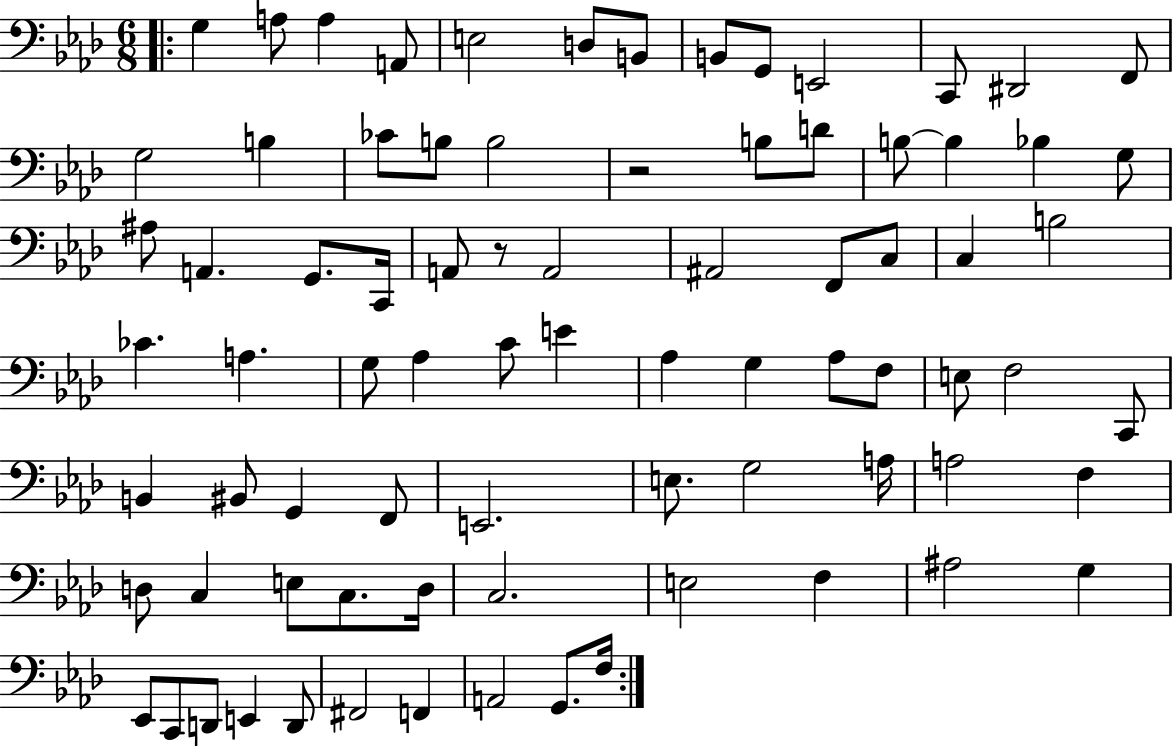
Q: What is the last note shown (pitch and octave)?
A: F3